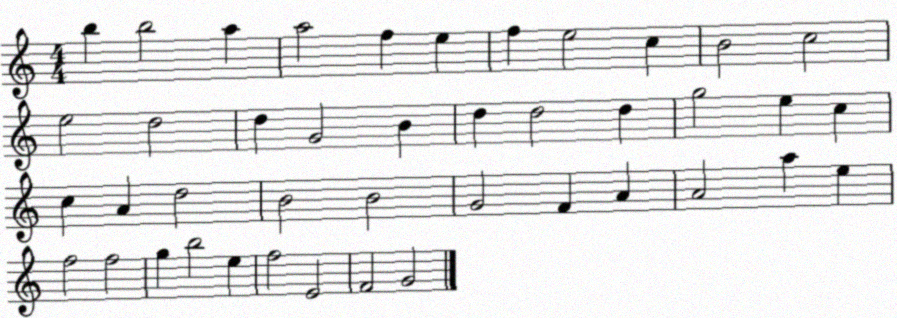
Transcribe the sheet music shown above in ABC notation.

X:1
T:
M:4/4
L:1/8
K:C
b2 b4 a2 | a4 f2 e2 | f2 e4 c2 | B4 c4 |
e4 d4 | d2 G4 B2 | d2 d4 d2 | g4 e2 c2 |
c2 A2 d4 | B4 B4 | G4 F2 A2 | A4 a2 e2 |
f4 f4 | g2 b4 e2 | f4 E4 | F4 G4 |]